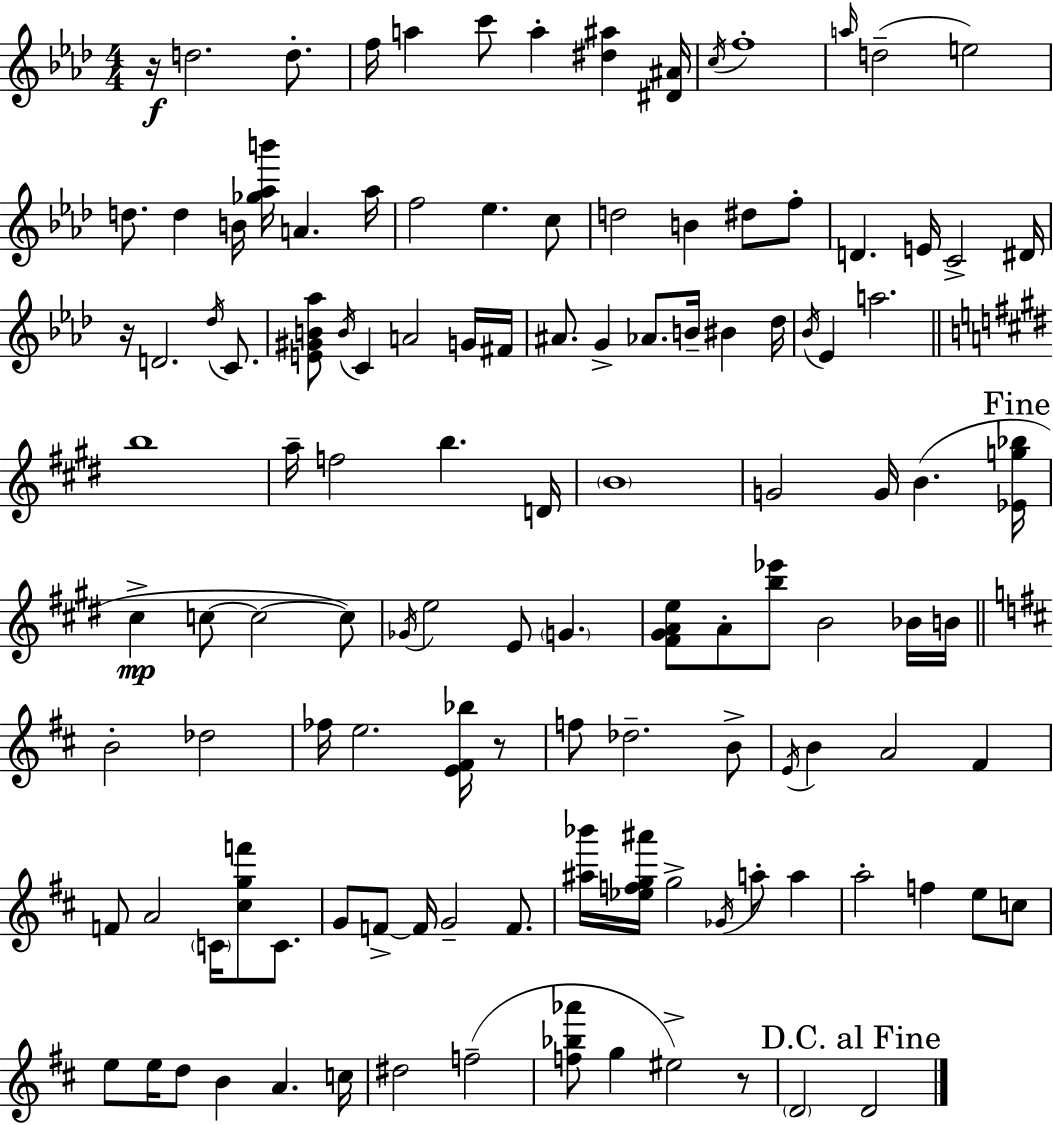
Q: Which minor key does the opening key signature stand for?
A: F minor